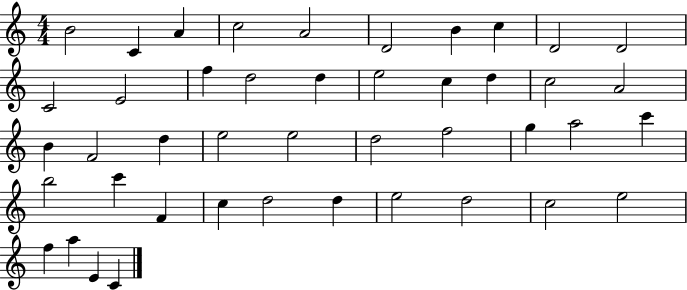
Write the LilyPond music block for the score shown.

{
  \clef treble
  \numericTimeSignature
  \time 4/4
  \key c \major
  b'2 c'4 a'4 | c''2 a'2 | d'2 b'4 c''4 | d'2 d'2 | \break c'2 e'2 | f''4 d''2 d''4 | e''2 c''4 d''4 | c''2 a'2 | \break b'4 f'2 d''4 | e''2 e''2 | d''2 f''2 | g''4 a''2 c'''4 | \break b''2 c'''4 f'4 | c''4 d''2 d''4 | e''2 d''2 | c''2 e''2 | \break f''4 a''4 e'4 c'4 | \bar "|."
}